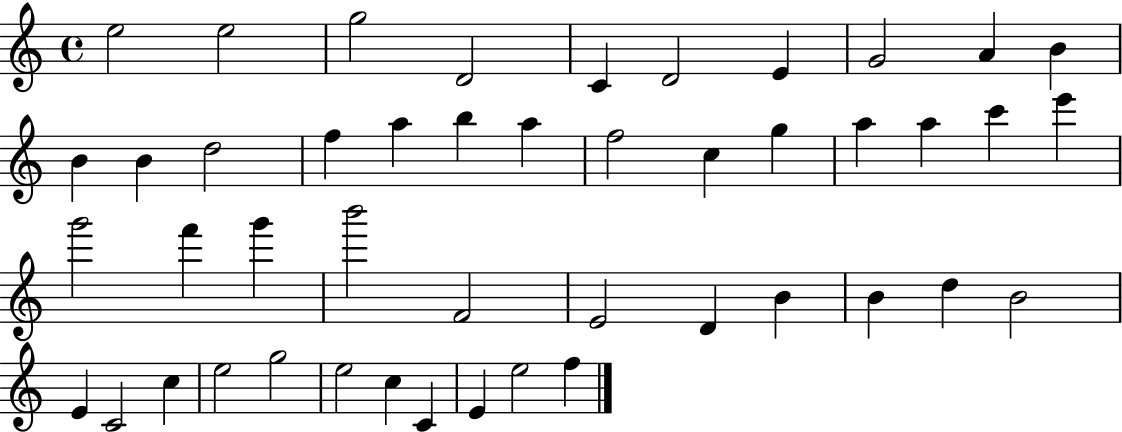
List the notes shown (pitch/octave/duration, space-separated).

E5/h E5/h G5/h D4/h C4/q D4/h E4/q G4/h A4/q B4/q B4/q B4/q D5/h F5/q A5/q B5/q A5/q F5/h C5/q G5/q A5/q A5/q C6/q E6/q G6/h F6/q G6/q B6/h F4/h E4/h D4/q B4/q B4/q D5/q B4/h E4/q C4/h C5/q E5/h G5/h E5/h C5/q C4/q E4/q E5/h F5/q